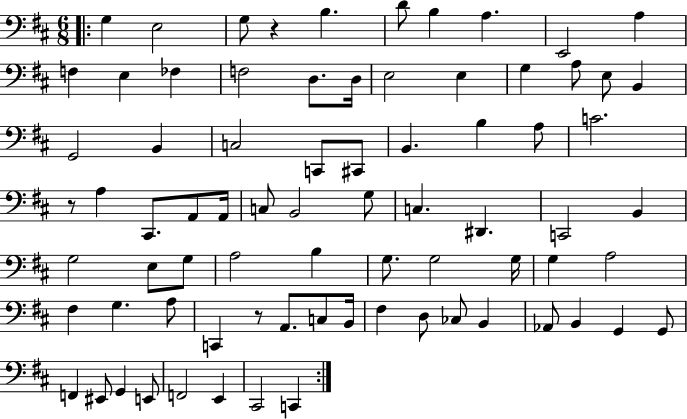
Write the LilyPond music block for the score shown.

{
  \clef bass
  \numericTimeSignature
  \time 6/8
  \key d \major
  \repeat volta 2 { \bar ".|:" g4 e2 | g8 r4 b4. | d'8 b4 a4. | e,2 a4 | \break f4 e4 fes4 | f2 d8. d16 | e2 e4 | g4 a8 e8 b,4 | \break g,2 b,4 | c2 c,8 cis,8 | b,4. b4 a8 | c'2. | \break r8 a4 cis,8. a,8 a,16 | c8 b,2 g8 | c4. dis,4. | c,2 b,4 | \break g2 e8 g8 | a2 b4 | g8. g2 g16 | g4 a2 | \break fis4 g4. a8 | c,4 r8 a,8. c8 b,16 | fis4 d8 ces8 b,4 | aes,8 b,4 g,4 g,8 | \break f,4 eis,8 g,4 e,8 | f,2 e,4 | cis,2 c,4 | }
}